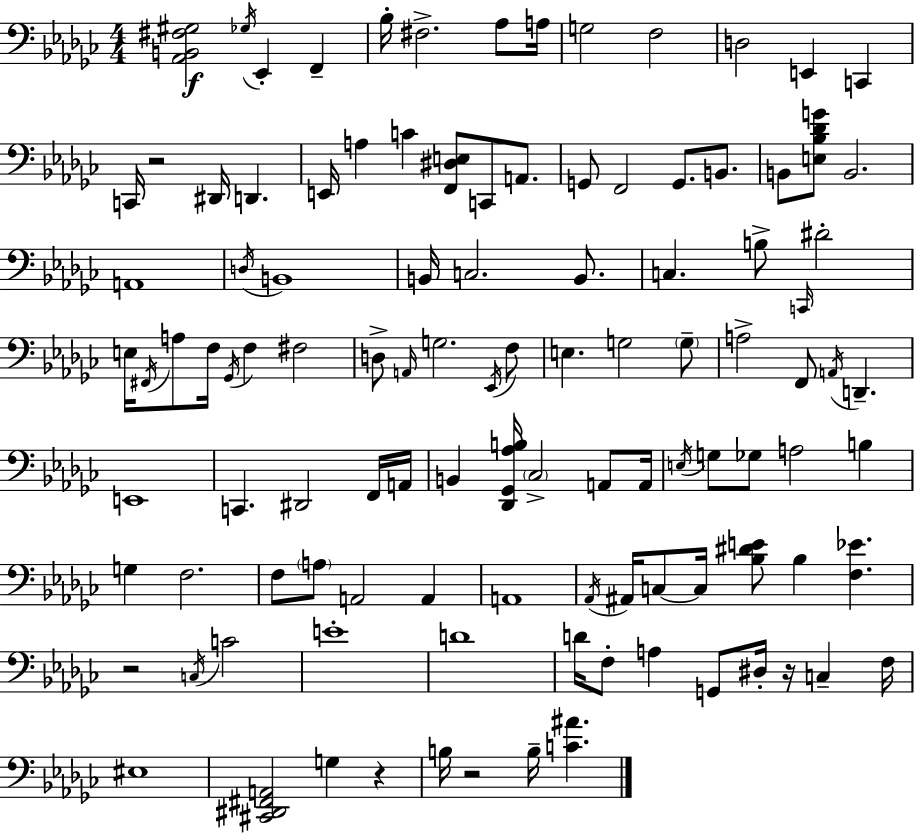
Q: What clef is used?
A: bass